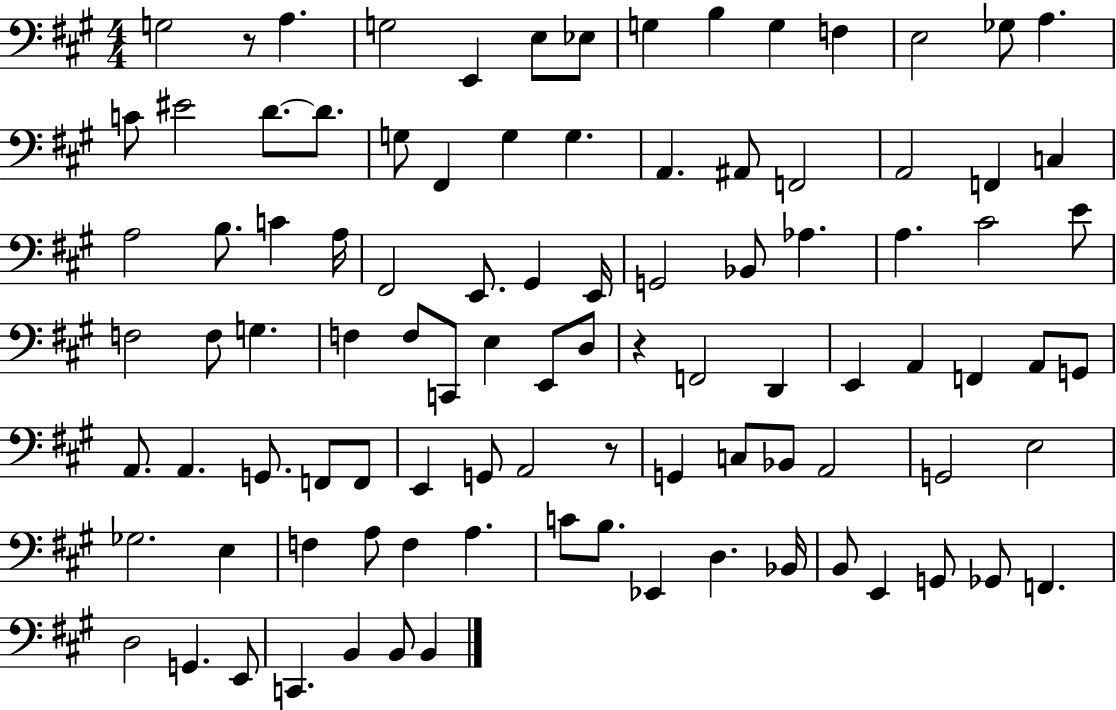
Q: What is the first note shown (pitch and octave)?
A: G3